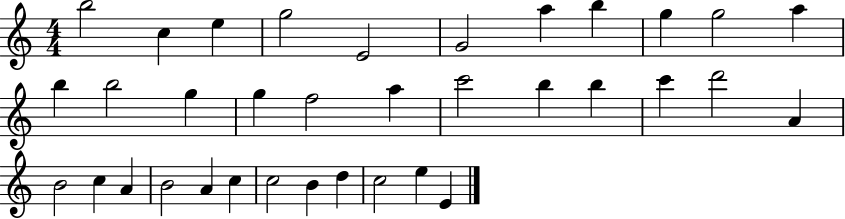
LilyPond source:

{
  \clef treble
  \numericTimeSignature
  \time 4/4
  \key c \major
  b''2 c''4 e''4 | g''2 e'2 | g'2 a''4 b''4 | g''4 g''2 a''4 | \break b''4 b''2 g''4 | g''4 f''2 a''4 | c'''2 b''4 b''4 | c'''4 d'''2 a'4 | \break b'2 c''4 a'4 | b'2 a'4 c''4 | c''2 b'4 d''4 | c''2 e''4 e'4 | \break \bar "|."
}